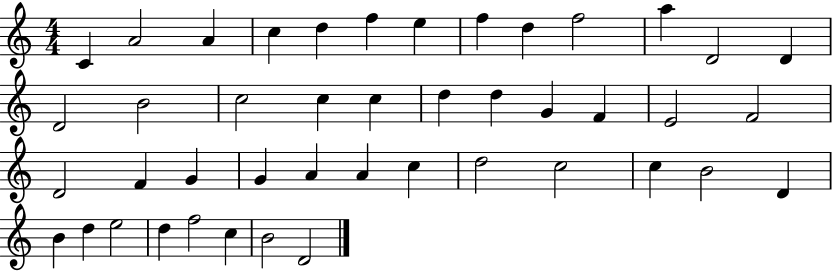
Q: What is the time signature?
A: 4/4